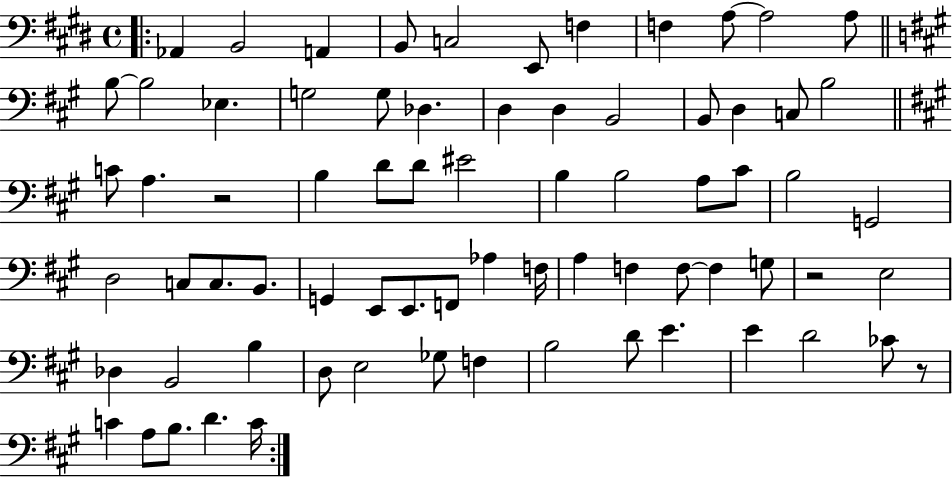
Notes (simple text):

Ab2/q B2/h A2/q B2/e C3/h E2/e F3/q F3/q A3/e A3/h A3/e B3/e B3/h Eb3/q. G3/h G3/e Db3/q. D3/q D3/q B2/h B2/e D3/q C3/e B3/h C4/e A3/q. R/h B3/q D4/e D4/e E#4/h B3/q B3/h A3/e C#4/e B3/h G2/h D3/h C3/e C3/e. B2/e. G2/q E2/e E2/e. F2/e Ab3/q F3/s A3/q F3/q F3/e F3/q G3/e R/h E3/h Db3/q B2/h B3/q D3/e E3/h Gb3/e F3/q B3/h D4/e E4/q. E4/q D4/h Cb4/e R/e C4/q A3/e B3/e. D4/q. C4/s